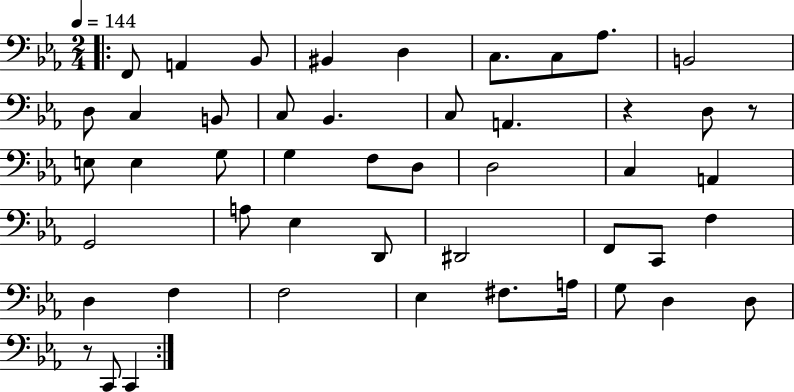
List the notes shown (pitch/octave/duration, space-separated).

F2/e A2/q Bb2/e B#2/q D3/q C3/e. C3/e Ab3/e. B2/h D3/e C3/q B2/e C3/e Bb2/q. C3/e A2/q. R/q D3/e R/e E3/e E3/q G3/e G3/q F3/e D3/e D3/h C3/q A2/q G2/h A3/e Eb3/q D2/e D#2/h F2/e C2/e F3/q D3/q F3/q F3/h Eb3/q F#3/e. A3/s G3/e D3/q D3/e R/e C2/e C2/q